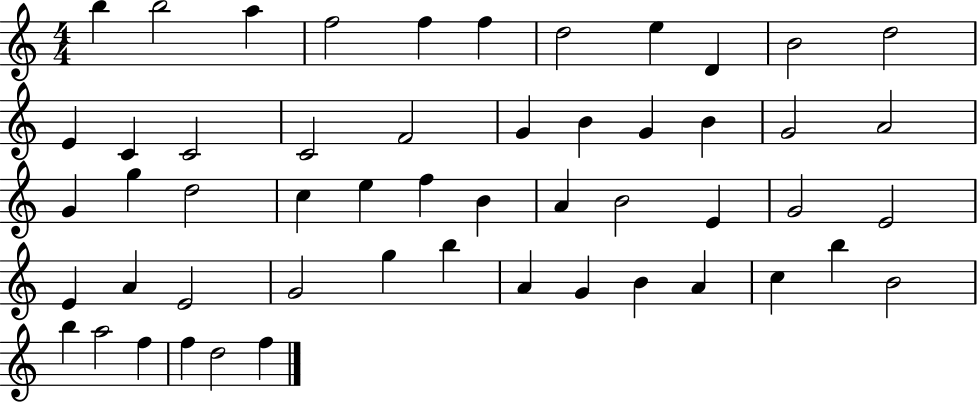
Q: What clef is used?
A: treble